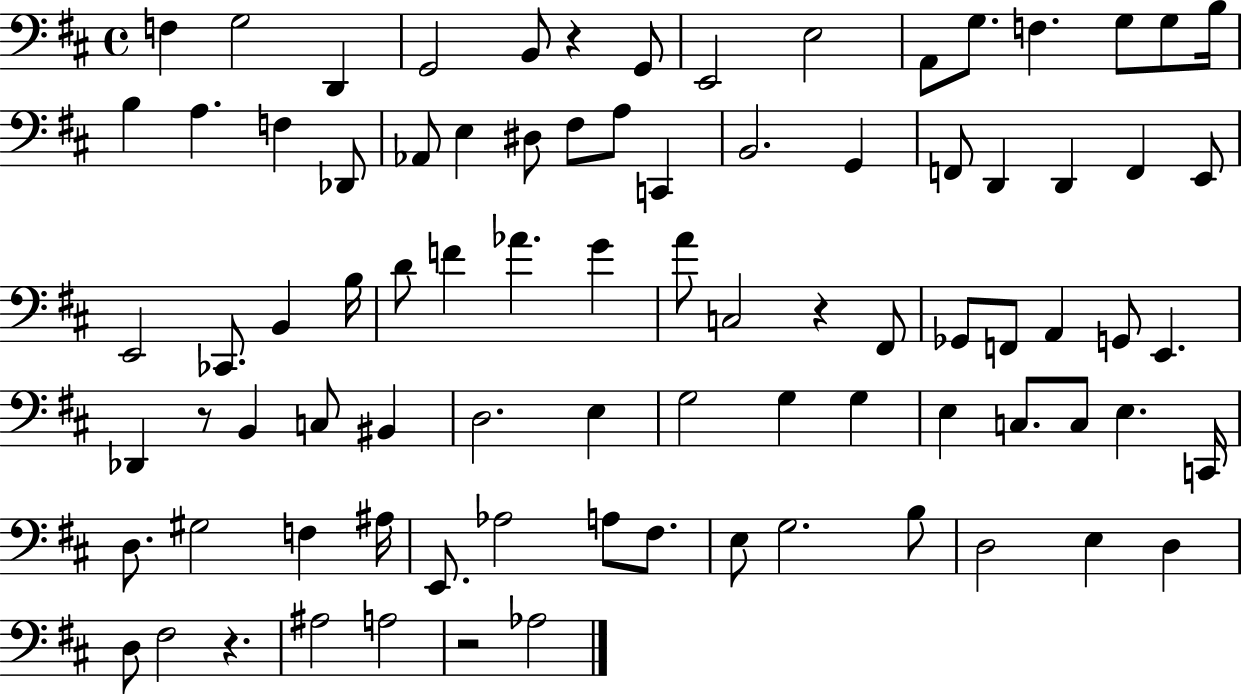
{
  \clef bass
  \time 4/4
  \defaultTimeSignature
  \key d \major
  f4 g2 d,4 | g,2 b,8 r4 g,8 | e,2 e2 | a,8 g8. f4. g8 g8 b16 | \break b4 a4. f4 des,8 | aes,8 e4 dis8 fis8 a8 c,4 | b,2. g,4 | f,8 d,4 d,4 f,4 e,8 | \break e,2 ces,8. b,4 b16 | d'8 f'4 aes'4. g'4 | a'8 c2 r4 fis,8 | ges,8 f,8 a,4 g,8 e,4. | \break des,4 r8 b,4 c8 bis,4 | d2. e4 | g2 g4 g4 | e4 c8. c8 e4. c,16 | \break d8. gis2 f4 ais16 | e,8. aes2 a8 fis8. | e8 g2. b8 | d2 e4 d4 | \break d8 fis2 r4. | ais2 a2 | r2 aes2 | \bar "|."
}